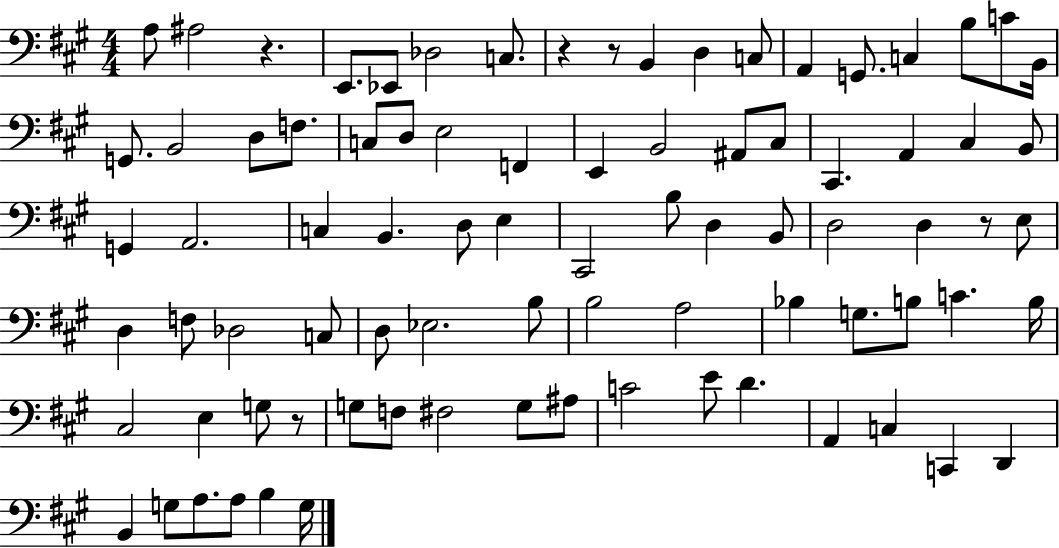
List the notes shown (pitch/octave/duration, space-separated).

A3/e A#3/h R/q. E2/e. Eb2/e Db3/h C3/e. R/q R/e B2/q D3/q C3/e A2/q G2/e. C3/q B3/e C4/e B2/s G2/e. B2/h D3/e F3/e. C3/e D3/e E3/h F2/q E2/q B2/h A#2/e C#3/e C#2/q. A2/q C#3/q B2/e G2/q A2/h. C3/q B2/q. D3/e E3/q C#2/h B3/e D3/q B2/e D3/h D3/q R/e E3/e D3/q F3/e Db3/h C3/e D3/e Eb3/h. B3/e B3/h A3/h Bb3/q G3/e. B3/e C4/q. B3/s C#3/h E3/q G3/e R/e G3/e F3/e F#3/h G3/e A#3/e C4/h E4/e D4/q. A2/q C3/q C2/q D2/q B2/q G3/e A3/e. A3/e B3/q G3/s